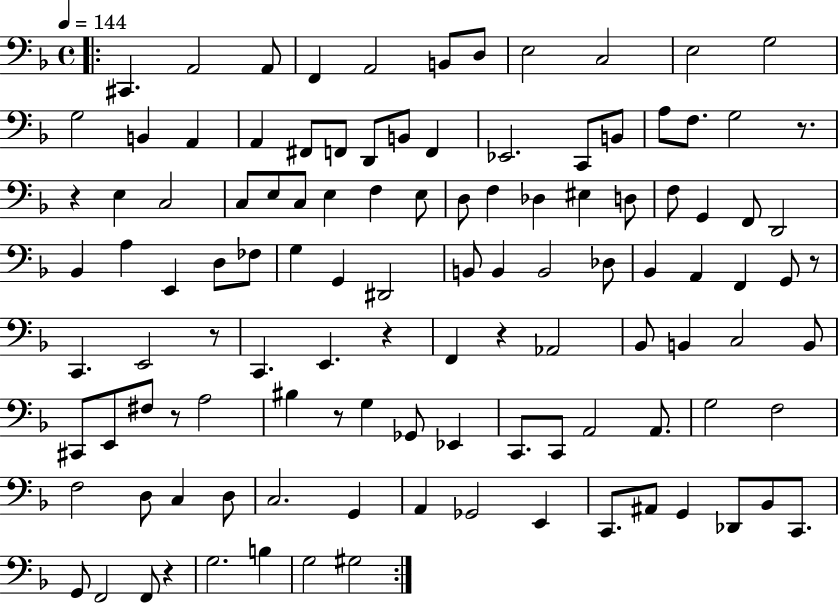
C#2/q. A2/h A2/e F2/q A2/h B2/e D3/e E3/h C3/h E3/h G3/h G3/h B2/q A2/q A2/q F#2/e F2/e D2/e B2/e F2/q Eb2/h. C2/e B2/e A3/e F3/e. G3/h R/e. R/q E3/q C3/h C3/e E3/e C3/e E3/q F3/q E3/e D3/e F3/q Db3/q E#3/q D3/e F3/e G2/q F2/e D2/h Bb2/q A3/q E2/q D3/e Fb3/e G3/q G2/q D#2/h B2/e B2/q B2/h Db3/e Bb2/q A2/q F2/q G2/e R/e C2/q. E2/h R/e C2/q. E2/q. R/q F2/q R/q Ab2/h Bb2/e B2/q C3/h B2/e C#2/e E2/e F#3/e R/e A3/h B#3/q R/e G3/q Gb2/e Eb2/q C2/e. C2/e A2/h A2/e. G3/h F3/h F3/h D3/e C3/q D3/e C3/h. G2/q A2/q Gb2/h E2/q C2/e. A#2/e G2/q Db2/e Bb2/e C2/e. G2/e F2/h F2/e R/q G3/h. B3/q G3/h G#3/h